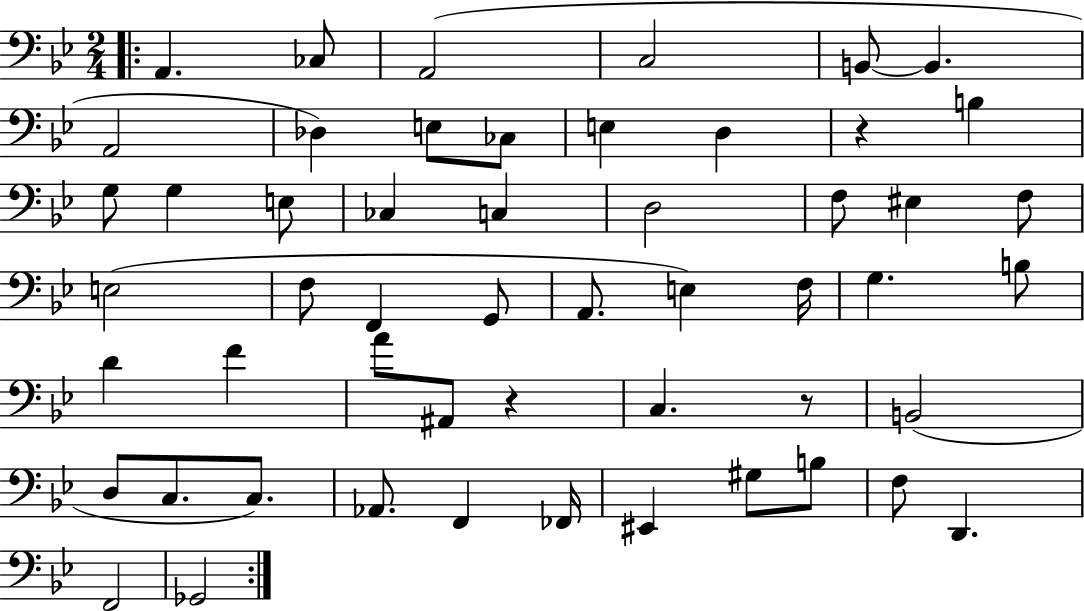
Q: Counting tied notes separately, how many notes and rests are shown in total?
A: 53